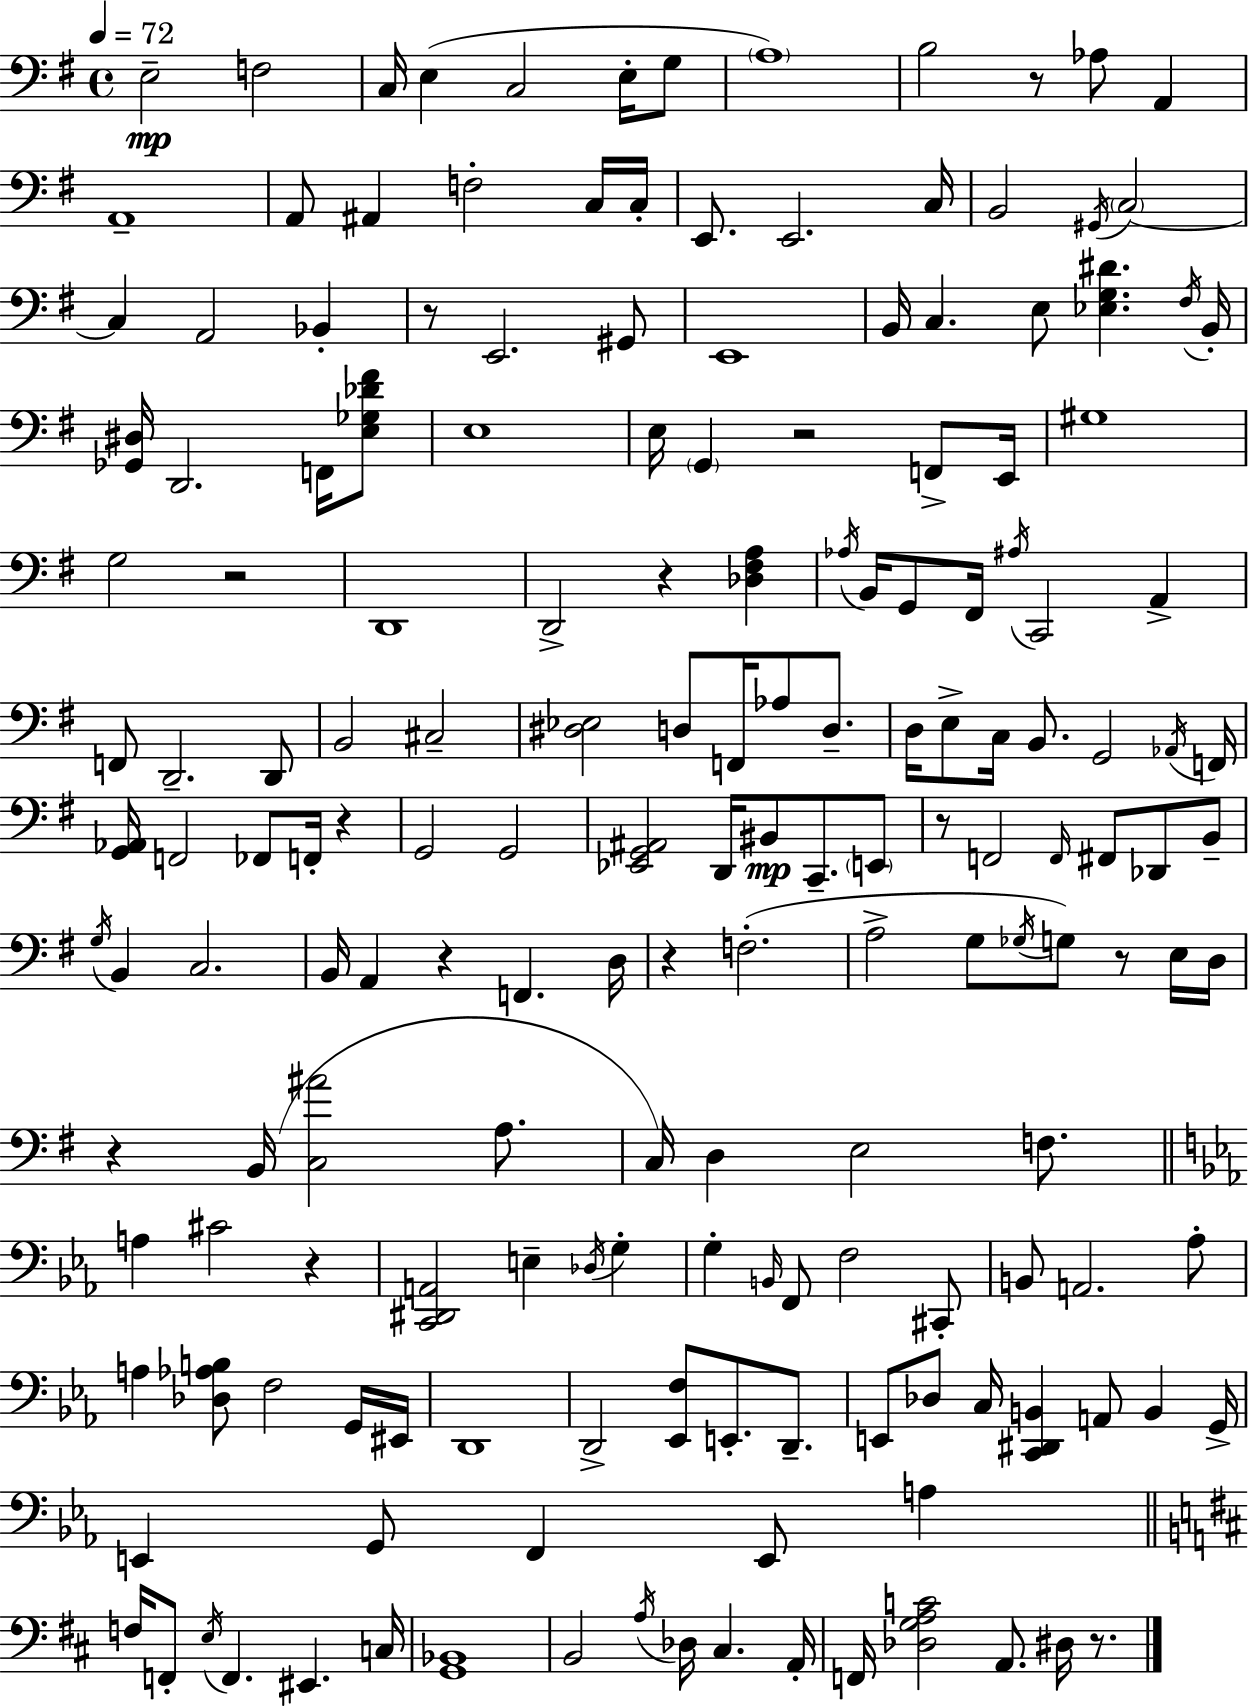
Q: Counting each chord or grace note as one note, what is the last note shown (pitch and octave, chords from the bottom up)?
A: D#3